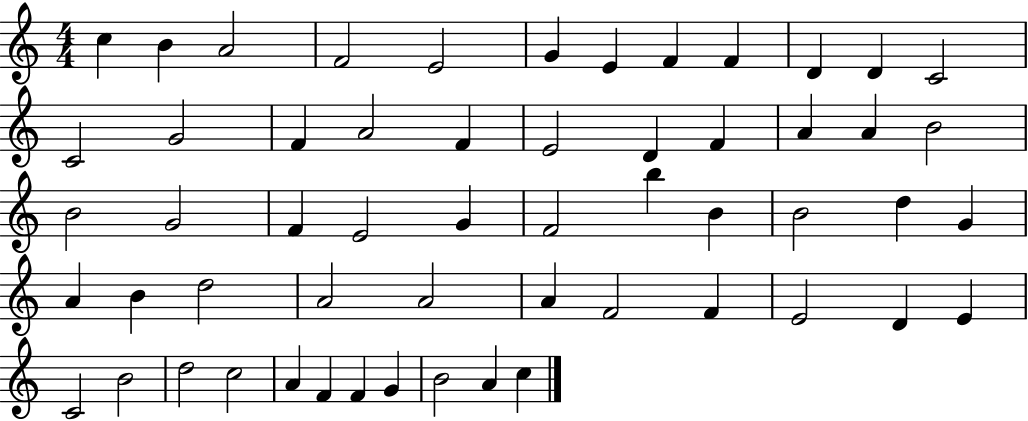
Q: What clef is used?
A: treble